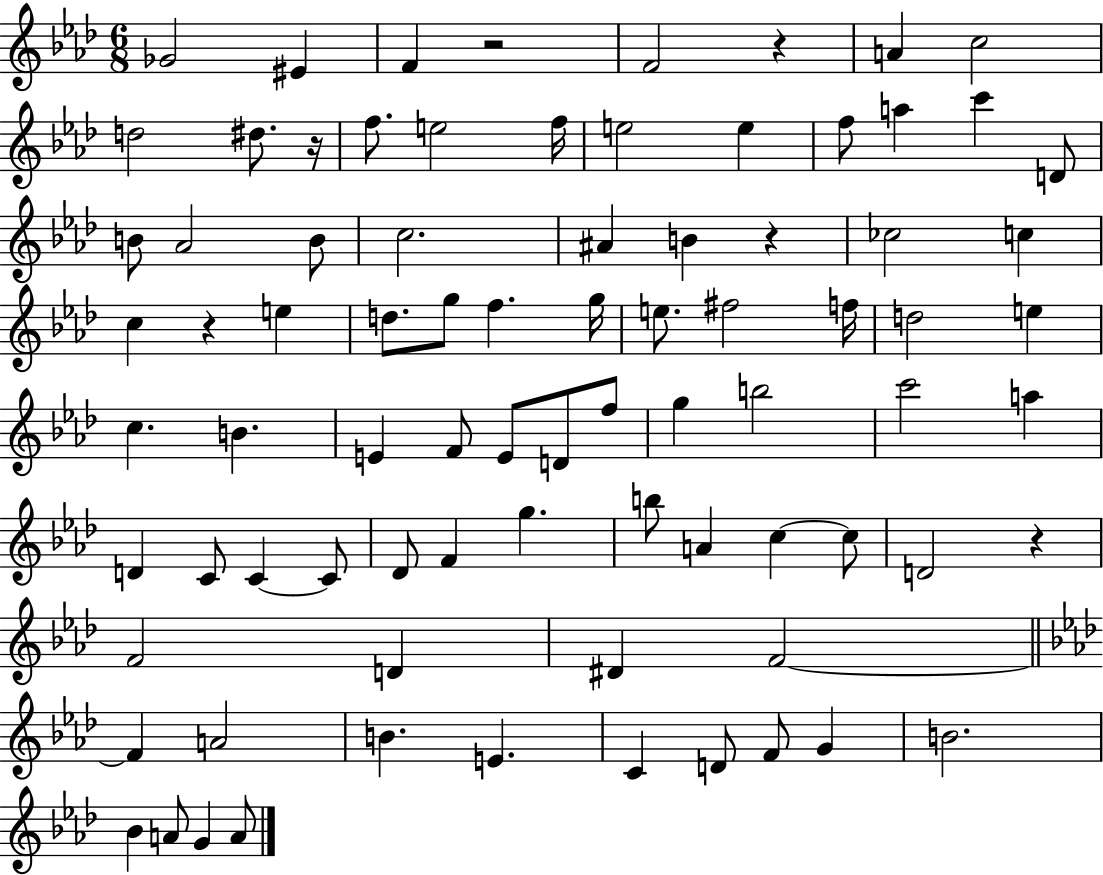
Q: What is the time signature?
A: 6/8